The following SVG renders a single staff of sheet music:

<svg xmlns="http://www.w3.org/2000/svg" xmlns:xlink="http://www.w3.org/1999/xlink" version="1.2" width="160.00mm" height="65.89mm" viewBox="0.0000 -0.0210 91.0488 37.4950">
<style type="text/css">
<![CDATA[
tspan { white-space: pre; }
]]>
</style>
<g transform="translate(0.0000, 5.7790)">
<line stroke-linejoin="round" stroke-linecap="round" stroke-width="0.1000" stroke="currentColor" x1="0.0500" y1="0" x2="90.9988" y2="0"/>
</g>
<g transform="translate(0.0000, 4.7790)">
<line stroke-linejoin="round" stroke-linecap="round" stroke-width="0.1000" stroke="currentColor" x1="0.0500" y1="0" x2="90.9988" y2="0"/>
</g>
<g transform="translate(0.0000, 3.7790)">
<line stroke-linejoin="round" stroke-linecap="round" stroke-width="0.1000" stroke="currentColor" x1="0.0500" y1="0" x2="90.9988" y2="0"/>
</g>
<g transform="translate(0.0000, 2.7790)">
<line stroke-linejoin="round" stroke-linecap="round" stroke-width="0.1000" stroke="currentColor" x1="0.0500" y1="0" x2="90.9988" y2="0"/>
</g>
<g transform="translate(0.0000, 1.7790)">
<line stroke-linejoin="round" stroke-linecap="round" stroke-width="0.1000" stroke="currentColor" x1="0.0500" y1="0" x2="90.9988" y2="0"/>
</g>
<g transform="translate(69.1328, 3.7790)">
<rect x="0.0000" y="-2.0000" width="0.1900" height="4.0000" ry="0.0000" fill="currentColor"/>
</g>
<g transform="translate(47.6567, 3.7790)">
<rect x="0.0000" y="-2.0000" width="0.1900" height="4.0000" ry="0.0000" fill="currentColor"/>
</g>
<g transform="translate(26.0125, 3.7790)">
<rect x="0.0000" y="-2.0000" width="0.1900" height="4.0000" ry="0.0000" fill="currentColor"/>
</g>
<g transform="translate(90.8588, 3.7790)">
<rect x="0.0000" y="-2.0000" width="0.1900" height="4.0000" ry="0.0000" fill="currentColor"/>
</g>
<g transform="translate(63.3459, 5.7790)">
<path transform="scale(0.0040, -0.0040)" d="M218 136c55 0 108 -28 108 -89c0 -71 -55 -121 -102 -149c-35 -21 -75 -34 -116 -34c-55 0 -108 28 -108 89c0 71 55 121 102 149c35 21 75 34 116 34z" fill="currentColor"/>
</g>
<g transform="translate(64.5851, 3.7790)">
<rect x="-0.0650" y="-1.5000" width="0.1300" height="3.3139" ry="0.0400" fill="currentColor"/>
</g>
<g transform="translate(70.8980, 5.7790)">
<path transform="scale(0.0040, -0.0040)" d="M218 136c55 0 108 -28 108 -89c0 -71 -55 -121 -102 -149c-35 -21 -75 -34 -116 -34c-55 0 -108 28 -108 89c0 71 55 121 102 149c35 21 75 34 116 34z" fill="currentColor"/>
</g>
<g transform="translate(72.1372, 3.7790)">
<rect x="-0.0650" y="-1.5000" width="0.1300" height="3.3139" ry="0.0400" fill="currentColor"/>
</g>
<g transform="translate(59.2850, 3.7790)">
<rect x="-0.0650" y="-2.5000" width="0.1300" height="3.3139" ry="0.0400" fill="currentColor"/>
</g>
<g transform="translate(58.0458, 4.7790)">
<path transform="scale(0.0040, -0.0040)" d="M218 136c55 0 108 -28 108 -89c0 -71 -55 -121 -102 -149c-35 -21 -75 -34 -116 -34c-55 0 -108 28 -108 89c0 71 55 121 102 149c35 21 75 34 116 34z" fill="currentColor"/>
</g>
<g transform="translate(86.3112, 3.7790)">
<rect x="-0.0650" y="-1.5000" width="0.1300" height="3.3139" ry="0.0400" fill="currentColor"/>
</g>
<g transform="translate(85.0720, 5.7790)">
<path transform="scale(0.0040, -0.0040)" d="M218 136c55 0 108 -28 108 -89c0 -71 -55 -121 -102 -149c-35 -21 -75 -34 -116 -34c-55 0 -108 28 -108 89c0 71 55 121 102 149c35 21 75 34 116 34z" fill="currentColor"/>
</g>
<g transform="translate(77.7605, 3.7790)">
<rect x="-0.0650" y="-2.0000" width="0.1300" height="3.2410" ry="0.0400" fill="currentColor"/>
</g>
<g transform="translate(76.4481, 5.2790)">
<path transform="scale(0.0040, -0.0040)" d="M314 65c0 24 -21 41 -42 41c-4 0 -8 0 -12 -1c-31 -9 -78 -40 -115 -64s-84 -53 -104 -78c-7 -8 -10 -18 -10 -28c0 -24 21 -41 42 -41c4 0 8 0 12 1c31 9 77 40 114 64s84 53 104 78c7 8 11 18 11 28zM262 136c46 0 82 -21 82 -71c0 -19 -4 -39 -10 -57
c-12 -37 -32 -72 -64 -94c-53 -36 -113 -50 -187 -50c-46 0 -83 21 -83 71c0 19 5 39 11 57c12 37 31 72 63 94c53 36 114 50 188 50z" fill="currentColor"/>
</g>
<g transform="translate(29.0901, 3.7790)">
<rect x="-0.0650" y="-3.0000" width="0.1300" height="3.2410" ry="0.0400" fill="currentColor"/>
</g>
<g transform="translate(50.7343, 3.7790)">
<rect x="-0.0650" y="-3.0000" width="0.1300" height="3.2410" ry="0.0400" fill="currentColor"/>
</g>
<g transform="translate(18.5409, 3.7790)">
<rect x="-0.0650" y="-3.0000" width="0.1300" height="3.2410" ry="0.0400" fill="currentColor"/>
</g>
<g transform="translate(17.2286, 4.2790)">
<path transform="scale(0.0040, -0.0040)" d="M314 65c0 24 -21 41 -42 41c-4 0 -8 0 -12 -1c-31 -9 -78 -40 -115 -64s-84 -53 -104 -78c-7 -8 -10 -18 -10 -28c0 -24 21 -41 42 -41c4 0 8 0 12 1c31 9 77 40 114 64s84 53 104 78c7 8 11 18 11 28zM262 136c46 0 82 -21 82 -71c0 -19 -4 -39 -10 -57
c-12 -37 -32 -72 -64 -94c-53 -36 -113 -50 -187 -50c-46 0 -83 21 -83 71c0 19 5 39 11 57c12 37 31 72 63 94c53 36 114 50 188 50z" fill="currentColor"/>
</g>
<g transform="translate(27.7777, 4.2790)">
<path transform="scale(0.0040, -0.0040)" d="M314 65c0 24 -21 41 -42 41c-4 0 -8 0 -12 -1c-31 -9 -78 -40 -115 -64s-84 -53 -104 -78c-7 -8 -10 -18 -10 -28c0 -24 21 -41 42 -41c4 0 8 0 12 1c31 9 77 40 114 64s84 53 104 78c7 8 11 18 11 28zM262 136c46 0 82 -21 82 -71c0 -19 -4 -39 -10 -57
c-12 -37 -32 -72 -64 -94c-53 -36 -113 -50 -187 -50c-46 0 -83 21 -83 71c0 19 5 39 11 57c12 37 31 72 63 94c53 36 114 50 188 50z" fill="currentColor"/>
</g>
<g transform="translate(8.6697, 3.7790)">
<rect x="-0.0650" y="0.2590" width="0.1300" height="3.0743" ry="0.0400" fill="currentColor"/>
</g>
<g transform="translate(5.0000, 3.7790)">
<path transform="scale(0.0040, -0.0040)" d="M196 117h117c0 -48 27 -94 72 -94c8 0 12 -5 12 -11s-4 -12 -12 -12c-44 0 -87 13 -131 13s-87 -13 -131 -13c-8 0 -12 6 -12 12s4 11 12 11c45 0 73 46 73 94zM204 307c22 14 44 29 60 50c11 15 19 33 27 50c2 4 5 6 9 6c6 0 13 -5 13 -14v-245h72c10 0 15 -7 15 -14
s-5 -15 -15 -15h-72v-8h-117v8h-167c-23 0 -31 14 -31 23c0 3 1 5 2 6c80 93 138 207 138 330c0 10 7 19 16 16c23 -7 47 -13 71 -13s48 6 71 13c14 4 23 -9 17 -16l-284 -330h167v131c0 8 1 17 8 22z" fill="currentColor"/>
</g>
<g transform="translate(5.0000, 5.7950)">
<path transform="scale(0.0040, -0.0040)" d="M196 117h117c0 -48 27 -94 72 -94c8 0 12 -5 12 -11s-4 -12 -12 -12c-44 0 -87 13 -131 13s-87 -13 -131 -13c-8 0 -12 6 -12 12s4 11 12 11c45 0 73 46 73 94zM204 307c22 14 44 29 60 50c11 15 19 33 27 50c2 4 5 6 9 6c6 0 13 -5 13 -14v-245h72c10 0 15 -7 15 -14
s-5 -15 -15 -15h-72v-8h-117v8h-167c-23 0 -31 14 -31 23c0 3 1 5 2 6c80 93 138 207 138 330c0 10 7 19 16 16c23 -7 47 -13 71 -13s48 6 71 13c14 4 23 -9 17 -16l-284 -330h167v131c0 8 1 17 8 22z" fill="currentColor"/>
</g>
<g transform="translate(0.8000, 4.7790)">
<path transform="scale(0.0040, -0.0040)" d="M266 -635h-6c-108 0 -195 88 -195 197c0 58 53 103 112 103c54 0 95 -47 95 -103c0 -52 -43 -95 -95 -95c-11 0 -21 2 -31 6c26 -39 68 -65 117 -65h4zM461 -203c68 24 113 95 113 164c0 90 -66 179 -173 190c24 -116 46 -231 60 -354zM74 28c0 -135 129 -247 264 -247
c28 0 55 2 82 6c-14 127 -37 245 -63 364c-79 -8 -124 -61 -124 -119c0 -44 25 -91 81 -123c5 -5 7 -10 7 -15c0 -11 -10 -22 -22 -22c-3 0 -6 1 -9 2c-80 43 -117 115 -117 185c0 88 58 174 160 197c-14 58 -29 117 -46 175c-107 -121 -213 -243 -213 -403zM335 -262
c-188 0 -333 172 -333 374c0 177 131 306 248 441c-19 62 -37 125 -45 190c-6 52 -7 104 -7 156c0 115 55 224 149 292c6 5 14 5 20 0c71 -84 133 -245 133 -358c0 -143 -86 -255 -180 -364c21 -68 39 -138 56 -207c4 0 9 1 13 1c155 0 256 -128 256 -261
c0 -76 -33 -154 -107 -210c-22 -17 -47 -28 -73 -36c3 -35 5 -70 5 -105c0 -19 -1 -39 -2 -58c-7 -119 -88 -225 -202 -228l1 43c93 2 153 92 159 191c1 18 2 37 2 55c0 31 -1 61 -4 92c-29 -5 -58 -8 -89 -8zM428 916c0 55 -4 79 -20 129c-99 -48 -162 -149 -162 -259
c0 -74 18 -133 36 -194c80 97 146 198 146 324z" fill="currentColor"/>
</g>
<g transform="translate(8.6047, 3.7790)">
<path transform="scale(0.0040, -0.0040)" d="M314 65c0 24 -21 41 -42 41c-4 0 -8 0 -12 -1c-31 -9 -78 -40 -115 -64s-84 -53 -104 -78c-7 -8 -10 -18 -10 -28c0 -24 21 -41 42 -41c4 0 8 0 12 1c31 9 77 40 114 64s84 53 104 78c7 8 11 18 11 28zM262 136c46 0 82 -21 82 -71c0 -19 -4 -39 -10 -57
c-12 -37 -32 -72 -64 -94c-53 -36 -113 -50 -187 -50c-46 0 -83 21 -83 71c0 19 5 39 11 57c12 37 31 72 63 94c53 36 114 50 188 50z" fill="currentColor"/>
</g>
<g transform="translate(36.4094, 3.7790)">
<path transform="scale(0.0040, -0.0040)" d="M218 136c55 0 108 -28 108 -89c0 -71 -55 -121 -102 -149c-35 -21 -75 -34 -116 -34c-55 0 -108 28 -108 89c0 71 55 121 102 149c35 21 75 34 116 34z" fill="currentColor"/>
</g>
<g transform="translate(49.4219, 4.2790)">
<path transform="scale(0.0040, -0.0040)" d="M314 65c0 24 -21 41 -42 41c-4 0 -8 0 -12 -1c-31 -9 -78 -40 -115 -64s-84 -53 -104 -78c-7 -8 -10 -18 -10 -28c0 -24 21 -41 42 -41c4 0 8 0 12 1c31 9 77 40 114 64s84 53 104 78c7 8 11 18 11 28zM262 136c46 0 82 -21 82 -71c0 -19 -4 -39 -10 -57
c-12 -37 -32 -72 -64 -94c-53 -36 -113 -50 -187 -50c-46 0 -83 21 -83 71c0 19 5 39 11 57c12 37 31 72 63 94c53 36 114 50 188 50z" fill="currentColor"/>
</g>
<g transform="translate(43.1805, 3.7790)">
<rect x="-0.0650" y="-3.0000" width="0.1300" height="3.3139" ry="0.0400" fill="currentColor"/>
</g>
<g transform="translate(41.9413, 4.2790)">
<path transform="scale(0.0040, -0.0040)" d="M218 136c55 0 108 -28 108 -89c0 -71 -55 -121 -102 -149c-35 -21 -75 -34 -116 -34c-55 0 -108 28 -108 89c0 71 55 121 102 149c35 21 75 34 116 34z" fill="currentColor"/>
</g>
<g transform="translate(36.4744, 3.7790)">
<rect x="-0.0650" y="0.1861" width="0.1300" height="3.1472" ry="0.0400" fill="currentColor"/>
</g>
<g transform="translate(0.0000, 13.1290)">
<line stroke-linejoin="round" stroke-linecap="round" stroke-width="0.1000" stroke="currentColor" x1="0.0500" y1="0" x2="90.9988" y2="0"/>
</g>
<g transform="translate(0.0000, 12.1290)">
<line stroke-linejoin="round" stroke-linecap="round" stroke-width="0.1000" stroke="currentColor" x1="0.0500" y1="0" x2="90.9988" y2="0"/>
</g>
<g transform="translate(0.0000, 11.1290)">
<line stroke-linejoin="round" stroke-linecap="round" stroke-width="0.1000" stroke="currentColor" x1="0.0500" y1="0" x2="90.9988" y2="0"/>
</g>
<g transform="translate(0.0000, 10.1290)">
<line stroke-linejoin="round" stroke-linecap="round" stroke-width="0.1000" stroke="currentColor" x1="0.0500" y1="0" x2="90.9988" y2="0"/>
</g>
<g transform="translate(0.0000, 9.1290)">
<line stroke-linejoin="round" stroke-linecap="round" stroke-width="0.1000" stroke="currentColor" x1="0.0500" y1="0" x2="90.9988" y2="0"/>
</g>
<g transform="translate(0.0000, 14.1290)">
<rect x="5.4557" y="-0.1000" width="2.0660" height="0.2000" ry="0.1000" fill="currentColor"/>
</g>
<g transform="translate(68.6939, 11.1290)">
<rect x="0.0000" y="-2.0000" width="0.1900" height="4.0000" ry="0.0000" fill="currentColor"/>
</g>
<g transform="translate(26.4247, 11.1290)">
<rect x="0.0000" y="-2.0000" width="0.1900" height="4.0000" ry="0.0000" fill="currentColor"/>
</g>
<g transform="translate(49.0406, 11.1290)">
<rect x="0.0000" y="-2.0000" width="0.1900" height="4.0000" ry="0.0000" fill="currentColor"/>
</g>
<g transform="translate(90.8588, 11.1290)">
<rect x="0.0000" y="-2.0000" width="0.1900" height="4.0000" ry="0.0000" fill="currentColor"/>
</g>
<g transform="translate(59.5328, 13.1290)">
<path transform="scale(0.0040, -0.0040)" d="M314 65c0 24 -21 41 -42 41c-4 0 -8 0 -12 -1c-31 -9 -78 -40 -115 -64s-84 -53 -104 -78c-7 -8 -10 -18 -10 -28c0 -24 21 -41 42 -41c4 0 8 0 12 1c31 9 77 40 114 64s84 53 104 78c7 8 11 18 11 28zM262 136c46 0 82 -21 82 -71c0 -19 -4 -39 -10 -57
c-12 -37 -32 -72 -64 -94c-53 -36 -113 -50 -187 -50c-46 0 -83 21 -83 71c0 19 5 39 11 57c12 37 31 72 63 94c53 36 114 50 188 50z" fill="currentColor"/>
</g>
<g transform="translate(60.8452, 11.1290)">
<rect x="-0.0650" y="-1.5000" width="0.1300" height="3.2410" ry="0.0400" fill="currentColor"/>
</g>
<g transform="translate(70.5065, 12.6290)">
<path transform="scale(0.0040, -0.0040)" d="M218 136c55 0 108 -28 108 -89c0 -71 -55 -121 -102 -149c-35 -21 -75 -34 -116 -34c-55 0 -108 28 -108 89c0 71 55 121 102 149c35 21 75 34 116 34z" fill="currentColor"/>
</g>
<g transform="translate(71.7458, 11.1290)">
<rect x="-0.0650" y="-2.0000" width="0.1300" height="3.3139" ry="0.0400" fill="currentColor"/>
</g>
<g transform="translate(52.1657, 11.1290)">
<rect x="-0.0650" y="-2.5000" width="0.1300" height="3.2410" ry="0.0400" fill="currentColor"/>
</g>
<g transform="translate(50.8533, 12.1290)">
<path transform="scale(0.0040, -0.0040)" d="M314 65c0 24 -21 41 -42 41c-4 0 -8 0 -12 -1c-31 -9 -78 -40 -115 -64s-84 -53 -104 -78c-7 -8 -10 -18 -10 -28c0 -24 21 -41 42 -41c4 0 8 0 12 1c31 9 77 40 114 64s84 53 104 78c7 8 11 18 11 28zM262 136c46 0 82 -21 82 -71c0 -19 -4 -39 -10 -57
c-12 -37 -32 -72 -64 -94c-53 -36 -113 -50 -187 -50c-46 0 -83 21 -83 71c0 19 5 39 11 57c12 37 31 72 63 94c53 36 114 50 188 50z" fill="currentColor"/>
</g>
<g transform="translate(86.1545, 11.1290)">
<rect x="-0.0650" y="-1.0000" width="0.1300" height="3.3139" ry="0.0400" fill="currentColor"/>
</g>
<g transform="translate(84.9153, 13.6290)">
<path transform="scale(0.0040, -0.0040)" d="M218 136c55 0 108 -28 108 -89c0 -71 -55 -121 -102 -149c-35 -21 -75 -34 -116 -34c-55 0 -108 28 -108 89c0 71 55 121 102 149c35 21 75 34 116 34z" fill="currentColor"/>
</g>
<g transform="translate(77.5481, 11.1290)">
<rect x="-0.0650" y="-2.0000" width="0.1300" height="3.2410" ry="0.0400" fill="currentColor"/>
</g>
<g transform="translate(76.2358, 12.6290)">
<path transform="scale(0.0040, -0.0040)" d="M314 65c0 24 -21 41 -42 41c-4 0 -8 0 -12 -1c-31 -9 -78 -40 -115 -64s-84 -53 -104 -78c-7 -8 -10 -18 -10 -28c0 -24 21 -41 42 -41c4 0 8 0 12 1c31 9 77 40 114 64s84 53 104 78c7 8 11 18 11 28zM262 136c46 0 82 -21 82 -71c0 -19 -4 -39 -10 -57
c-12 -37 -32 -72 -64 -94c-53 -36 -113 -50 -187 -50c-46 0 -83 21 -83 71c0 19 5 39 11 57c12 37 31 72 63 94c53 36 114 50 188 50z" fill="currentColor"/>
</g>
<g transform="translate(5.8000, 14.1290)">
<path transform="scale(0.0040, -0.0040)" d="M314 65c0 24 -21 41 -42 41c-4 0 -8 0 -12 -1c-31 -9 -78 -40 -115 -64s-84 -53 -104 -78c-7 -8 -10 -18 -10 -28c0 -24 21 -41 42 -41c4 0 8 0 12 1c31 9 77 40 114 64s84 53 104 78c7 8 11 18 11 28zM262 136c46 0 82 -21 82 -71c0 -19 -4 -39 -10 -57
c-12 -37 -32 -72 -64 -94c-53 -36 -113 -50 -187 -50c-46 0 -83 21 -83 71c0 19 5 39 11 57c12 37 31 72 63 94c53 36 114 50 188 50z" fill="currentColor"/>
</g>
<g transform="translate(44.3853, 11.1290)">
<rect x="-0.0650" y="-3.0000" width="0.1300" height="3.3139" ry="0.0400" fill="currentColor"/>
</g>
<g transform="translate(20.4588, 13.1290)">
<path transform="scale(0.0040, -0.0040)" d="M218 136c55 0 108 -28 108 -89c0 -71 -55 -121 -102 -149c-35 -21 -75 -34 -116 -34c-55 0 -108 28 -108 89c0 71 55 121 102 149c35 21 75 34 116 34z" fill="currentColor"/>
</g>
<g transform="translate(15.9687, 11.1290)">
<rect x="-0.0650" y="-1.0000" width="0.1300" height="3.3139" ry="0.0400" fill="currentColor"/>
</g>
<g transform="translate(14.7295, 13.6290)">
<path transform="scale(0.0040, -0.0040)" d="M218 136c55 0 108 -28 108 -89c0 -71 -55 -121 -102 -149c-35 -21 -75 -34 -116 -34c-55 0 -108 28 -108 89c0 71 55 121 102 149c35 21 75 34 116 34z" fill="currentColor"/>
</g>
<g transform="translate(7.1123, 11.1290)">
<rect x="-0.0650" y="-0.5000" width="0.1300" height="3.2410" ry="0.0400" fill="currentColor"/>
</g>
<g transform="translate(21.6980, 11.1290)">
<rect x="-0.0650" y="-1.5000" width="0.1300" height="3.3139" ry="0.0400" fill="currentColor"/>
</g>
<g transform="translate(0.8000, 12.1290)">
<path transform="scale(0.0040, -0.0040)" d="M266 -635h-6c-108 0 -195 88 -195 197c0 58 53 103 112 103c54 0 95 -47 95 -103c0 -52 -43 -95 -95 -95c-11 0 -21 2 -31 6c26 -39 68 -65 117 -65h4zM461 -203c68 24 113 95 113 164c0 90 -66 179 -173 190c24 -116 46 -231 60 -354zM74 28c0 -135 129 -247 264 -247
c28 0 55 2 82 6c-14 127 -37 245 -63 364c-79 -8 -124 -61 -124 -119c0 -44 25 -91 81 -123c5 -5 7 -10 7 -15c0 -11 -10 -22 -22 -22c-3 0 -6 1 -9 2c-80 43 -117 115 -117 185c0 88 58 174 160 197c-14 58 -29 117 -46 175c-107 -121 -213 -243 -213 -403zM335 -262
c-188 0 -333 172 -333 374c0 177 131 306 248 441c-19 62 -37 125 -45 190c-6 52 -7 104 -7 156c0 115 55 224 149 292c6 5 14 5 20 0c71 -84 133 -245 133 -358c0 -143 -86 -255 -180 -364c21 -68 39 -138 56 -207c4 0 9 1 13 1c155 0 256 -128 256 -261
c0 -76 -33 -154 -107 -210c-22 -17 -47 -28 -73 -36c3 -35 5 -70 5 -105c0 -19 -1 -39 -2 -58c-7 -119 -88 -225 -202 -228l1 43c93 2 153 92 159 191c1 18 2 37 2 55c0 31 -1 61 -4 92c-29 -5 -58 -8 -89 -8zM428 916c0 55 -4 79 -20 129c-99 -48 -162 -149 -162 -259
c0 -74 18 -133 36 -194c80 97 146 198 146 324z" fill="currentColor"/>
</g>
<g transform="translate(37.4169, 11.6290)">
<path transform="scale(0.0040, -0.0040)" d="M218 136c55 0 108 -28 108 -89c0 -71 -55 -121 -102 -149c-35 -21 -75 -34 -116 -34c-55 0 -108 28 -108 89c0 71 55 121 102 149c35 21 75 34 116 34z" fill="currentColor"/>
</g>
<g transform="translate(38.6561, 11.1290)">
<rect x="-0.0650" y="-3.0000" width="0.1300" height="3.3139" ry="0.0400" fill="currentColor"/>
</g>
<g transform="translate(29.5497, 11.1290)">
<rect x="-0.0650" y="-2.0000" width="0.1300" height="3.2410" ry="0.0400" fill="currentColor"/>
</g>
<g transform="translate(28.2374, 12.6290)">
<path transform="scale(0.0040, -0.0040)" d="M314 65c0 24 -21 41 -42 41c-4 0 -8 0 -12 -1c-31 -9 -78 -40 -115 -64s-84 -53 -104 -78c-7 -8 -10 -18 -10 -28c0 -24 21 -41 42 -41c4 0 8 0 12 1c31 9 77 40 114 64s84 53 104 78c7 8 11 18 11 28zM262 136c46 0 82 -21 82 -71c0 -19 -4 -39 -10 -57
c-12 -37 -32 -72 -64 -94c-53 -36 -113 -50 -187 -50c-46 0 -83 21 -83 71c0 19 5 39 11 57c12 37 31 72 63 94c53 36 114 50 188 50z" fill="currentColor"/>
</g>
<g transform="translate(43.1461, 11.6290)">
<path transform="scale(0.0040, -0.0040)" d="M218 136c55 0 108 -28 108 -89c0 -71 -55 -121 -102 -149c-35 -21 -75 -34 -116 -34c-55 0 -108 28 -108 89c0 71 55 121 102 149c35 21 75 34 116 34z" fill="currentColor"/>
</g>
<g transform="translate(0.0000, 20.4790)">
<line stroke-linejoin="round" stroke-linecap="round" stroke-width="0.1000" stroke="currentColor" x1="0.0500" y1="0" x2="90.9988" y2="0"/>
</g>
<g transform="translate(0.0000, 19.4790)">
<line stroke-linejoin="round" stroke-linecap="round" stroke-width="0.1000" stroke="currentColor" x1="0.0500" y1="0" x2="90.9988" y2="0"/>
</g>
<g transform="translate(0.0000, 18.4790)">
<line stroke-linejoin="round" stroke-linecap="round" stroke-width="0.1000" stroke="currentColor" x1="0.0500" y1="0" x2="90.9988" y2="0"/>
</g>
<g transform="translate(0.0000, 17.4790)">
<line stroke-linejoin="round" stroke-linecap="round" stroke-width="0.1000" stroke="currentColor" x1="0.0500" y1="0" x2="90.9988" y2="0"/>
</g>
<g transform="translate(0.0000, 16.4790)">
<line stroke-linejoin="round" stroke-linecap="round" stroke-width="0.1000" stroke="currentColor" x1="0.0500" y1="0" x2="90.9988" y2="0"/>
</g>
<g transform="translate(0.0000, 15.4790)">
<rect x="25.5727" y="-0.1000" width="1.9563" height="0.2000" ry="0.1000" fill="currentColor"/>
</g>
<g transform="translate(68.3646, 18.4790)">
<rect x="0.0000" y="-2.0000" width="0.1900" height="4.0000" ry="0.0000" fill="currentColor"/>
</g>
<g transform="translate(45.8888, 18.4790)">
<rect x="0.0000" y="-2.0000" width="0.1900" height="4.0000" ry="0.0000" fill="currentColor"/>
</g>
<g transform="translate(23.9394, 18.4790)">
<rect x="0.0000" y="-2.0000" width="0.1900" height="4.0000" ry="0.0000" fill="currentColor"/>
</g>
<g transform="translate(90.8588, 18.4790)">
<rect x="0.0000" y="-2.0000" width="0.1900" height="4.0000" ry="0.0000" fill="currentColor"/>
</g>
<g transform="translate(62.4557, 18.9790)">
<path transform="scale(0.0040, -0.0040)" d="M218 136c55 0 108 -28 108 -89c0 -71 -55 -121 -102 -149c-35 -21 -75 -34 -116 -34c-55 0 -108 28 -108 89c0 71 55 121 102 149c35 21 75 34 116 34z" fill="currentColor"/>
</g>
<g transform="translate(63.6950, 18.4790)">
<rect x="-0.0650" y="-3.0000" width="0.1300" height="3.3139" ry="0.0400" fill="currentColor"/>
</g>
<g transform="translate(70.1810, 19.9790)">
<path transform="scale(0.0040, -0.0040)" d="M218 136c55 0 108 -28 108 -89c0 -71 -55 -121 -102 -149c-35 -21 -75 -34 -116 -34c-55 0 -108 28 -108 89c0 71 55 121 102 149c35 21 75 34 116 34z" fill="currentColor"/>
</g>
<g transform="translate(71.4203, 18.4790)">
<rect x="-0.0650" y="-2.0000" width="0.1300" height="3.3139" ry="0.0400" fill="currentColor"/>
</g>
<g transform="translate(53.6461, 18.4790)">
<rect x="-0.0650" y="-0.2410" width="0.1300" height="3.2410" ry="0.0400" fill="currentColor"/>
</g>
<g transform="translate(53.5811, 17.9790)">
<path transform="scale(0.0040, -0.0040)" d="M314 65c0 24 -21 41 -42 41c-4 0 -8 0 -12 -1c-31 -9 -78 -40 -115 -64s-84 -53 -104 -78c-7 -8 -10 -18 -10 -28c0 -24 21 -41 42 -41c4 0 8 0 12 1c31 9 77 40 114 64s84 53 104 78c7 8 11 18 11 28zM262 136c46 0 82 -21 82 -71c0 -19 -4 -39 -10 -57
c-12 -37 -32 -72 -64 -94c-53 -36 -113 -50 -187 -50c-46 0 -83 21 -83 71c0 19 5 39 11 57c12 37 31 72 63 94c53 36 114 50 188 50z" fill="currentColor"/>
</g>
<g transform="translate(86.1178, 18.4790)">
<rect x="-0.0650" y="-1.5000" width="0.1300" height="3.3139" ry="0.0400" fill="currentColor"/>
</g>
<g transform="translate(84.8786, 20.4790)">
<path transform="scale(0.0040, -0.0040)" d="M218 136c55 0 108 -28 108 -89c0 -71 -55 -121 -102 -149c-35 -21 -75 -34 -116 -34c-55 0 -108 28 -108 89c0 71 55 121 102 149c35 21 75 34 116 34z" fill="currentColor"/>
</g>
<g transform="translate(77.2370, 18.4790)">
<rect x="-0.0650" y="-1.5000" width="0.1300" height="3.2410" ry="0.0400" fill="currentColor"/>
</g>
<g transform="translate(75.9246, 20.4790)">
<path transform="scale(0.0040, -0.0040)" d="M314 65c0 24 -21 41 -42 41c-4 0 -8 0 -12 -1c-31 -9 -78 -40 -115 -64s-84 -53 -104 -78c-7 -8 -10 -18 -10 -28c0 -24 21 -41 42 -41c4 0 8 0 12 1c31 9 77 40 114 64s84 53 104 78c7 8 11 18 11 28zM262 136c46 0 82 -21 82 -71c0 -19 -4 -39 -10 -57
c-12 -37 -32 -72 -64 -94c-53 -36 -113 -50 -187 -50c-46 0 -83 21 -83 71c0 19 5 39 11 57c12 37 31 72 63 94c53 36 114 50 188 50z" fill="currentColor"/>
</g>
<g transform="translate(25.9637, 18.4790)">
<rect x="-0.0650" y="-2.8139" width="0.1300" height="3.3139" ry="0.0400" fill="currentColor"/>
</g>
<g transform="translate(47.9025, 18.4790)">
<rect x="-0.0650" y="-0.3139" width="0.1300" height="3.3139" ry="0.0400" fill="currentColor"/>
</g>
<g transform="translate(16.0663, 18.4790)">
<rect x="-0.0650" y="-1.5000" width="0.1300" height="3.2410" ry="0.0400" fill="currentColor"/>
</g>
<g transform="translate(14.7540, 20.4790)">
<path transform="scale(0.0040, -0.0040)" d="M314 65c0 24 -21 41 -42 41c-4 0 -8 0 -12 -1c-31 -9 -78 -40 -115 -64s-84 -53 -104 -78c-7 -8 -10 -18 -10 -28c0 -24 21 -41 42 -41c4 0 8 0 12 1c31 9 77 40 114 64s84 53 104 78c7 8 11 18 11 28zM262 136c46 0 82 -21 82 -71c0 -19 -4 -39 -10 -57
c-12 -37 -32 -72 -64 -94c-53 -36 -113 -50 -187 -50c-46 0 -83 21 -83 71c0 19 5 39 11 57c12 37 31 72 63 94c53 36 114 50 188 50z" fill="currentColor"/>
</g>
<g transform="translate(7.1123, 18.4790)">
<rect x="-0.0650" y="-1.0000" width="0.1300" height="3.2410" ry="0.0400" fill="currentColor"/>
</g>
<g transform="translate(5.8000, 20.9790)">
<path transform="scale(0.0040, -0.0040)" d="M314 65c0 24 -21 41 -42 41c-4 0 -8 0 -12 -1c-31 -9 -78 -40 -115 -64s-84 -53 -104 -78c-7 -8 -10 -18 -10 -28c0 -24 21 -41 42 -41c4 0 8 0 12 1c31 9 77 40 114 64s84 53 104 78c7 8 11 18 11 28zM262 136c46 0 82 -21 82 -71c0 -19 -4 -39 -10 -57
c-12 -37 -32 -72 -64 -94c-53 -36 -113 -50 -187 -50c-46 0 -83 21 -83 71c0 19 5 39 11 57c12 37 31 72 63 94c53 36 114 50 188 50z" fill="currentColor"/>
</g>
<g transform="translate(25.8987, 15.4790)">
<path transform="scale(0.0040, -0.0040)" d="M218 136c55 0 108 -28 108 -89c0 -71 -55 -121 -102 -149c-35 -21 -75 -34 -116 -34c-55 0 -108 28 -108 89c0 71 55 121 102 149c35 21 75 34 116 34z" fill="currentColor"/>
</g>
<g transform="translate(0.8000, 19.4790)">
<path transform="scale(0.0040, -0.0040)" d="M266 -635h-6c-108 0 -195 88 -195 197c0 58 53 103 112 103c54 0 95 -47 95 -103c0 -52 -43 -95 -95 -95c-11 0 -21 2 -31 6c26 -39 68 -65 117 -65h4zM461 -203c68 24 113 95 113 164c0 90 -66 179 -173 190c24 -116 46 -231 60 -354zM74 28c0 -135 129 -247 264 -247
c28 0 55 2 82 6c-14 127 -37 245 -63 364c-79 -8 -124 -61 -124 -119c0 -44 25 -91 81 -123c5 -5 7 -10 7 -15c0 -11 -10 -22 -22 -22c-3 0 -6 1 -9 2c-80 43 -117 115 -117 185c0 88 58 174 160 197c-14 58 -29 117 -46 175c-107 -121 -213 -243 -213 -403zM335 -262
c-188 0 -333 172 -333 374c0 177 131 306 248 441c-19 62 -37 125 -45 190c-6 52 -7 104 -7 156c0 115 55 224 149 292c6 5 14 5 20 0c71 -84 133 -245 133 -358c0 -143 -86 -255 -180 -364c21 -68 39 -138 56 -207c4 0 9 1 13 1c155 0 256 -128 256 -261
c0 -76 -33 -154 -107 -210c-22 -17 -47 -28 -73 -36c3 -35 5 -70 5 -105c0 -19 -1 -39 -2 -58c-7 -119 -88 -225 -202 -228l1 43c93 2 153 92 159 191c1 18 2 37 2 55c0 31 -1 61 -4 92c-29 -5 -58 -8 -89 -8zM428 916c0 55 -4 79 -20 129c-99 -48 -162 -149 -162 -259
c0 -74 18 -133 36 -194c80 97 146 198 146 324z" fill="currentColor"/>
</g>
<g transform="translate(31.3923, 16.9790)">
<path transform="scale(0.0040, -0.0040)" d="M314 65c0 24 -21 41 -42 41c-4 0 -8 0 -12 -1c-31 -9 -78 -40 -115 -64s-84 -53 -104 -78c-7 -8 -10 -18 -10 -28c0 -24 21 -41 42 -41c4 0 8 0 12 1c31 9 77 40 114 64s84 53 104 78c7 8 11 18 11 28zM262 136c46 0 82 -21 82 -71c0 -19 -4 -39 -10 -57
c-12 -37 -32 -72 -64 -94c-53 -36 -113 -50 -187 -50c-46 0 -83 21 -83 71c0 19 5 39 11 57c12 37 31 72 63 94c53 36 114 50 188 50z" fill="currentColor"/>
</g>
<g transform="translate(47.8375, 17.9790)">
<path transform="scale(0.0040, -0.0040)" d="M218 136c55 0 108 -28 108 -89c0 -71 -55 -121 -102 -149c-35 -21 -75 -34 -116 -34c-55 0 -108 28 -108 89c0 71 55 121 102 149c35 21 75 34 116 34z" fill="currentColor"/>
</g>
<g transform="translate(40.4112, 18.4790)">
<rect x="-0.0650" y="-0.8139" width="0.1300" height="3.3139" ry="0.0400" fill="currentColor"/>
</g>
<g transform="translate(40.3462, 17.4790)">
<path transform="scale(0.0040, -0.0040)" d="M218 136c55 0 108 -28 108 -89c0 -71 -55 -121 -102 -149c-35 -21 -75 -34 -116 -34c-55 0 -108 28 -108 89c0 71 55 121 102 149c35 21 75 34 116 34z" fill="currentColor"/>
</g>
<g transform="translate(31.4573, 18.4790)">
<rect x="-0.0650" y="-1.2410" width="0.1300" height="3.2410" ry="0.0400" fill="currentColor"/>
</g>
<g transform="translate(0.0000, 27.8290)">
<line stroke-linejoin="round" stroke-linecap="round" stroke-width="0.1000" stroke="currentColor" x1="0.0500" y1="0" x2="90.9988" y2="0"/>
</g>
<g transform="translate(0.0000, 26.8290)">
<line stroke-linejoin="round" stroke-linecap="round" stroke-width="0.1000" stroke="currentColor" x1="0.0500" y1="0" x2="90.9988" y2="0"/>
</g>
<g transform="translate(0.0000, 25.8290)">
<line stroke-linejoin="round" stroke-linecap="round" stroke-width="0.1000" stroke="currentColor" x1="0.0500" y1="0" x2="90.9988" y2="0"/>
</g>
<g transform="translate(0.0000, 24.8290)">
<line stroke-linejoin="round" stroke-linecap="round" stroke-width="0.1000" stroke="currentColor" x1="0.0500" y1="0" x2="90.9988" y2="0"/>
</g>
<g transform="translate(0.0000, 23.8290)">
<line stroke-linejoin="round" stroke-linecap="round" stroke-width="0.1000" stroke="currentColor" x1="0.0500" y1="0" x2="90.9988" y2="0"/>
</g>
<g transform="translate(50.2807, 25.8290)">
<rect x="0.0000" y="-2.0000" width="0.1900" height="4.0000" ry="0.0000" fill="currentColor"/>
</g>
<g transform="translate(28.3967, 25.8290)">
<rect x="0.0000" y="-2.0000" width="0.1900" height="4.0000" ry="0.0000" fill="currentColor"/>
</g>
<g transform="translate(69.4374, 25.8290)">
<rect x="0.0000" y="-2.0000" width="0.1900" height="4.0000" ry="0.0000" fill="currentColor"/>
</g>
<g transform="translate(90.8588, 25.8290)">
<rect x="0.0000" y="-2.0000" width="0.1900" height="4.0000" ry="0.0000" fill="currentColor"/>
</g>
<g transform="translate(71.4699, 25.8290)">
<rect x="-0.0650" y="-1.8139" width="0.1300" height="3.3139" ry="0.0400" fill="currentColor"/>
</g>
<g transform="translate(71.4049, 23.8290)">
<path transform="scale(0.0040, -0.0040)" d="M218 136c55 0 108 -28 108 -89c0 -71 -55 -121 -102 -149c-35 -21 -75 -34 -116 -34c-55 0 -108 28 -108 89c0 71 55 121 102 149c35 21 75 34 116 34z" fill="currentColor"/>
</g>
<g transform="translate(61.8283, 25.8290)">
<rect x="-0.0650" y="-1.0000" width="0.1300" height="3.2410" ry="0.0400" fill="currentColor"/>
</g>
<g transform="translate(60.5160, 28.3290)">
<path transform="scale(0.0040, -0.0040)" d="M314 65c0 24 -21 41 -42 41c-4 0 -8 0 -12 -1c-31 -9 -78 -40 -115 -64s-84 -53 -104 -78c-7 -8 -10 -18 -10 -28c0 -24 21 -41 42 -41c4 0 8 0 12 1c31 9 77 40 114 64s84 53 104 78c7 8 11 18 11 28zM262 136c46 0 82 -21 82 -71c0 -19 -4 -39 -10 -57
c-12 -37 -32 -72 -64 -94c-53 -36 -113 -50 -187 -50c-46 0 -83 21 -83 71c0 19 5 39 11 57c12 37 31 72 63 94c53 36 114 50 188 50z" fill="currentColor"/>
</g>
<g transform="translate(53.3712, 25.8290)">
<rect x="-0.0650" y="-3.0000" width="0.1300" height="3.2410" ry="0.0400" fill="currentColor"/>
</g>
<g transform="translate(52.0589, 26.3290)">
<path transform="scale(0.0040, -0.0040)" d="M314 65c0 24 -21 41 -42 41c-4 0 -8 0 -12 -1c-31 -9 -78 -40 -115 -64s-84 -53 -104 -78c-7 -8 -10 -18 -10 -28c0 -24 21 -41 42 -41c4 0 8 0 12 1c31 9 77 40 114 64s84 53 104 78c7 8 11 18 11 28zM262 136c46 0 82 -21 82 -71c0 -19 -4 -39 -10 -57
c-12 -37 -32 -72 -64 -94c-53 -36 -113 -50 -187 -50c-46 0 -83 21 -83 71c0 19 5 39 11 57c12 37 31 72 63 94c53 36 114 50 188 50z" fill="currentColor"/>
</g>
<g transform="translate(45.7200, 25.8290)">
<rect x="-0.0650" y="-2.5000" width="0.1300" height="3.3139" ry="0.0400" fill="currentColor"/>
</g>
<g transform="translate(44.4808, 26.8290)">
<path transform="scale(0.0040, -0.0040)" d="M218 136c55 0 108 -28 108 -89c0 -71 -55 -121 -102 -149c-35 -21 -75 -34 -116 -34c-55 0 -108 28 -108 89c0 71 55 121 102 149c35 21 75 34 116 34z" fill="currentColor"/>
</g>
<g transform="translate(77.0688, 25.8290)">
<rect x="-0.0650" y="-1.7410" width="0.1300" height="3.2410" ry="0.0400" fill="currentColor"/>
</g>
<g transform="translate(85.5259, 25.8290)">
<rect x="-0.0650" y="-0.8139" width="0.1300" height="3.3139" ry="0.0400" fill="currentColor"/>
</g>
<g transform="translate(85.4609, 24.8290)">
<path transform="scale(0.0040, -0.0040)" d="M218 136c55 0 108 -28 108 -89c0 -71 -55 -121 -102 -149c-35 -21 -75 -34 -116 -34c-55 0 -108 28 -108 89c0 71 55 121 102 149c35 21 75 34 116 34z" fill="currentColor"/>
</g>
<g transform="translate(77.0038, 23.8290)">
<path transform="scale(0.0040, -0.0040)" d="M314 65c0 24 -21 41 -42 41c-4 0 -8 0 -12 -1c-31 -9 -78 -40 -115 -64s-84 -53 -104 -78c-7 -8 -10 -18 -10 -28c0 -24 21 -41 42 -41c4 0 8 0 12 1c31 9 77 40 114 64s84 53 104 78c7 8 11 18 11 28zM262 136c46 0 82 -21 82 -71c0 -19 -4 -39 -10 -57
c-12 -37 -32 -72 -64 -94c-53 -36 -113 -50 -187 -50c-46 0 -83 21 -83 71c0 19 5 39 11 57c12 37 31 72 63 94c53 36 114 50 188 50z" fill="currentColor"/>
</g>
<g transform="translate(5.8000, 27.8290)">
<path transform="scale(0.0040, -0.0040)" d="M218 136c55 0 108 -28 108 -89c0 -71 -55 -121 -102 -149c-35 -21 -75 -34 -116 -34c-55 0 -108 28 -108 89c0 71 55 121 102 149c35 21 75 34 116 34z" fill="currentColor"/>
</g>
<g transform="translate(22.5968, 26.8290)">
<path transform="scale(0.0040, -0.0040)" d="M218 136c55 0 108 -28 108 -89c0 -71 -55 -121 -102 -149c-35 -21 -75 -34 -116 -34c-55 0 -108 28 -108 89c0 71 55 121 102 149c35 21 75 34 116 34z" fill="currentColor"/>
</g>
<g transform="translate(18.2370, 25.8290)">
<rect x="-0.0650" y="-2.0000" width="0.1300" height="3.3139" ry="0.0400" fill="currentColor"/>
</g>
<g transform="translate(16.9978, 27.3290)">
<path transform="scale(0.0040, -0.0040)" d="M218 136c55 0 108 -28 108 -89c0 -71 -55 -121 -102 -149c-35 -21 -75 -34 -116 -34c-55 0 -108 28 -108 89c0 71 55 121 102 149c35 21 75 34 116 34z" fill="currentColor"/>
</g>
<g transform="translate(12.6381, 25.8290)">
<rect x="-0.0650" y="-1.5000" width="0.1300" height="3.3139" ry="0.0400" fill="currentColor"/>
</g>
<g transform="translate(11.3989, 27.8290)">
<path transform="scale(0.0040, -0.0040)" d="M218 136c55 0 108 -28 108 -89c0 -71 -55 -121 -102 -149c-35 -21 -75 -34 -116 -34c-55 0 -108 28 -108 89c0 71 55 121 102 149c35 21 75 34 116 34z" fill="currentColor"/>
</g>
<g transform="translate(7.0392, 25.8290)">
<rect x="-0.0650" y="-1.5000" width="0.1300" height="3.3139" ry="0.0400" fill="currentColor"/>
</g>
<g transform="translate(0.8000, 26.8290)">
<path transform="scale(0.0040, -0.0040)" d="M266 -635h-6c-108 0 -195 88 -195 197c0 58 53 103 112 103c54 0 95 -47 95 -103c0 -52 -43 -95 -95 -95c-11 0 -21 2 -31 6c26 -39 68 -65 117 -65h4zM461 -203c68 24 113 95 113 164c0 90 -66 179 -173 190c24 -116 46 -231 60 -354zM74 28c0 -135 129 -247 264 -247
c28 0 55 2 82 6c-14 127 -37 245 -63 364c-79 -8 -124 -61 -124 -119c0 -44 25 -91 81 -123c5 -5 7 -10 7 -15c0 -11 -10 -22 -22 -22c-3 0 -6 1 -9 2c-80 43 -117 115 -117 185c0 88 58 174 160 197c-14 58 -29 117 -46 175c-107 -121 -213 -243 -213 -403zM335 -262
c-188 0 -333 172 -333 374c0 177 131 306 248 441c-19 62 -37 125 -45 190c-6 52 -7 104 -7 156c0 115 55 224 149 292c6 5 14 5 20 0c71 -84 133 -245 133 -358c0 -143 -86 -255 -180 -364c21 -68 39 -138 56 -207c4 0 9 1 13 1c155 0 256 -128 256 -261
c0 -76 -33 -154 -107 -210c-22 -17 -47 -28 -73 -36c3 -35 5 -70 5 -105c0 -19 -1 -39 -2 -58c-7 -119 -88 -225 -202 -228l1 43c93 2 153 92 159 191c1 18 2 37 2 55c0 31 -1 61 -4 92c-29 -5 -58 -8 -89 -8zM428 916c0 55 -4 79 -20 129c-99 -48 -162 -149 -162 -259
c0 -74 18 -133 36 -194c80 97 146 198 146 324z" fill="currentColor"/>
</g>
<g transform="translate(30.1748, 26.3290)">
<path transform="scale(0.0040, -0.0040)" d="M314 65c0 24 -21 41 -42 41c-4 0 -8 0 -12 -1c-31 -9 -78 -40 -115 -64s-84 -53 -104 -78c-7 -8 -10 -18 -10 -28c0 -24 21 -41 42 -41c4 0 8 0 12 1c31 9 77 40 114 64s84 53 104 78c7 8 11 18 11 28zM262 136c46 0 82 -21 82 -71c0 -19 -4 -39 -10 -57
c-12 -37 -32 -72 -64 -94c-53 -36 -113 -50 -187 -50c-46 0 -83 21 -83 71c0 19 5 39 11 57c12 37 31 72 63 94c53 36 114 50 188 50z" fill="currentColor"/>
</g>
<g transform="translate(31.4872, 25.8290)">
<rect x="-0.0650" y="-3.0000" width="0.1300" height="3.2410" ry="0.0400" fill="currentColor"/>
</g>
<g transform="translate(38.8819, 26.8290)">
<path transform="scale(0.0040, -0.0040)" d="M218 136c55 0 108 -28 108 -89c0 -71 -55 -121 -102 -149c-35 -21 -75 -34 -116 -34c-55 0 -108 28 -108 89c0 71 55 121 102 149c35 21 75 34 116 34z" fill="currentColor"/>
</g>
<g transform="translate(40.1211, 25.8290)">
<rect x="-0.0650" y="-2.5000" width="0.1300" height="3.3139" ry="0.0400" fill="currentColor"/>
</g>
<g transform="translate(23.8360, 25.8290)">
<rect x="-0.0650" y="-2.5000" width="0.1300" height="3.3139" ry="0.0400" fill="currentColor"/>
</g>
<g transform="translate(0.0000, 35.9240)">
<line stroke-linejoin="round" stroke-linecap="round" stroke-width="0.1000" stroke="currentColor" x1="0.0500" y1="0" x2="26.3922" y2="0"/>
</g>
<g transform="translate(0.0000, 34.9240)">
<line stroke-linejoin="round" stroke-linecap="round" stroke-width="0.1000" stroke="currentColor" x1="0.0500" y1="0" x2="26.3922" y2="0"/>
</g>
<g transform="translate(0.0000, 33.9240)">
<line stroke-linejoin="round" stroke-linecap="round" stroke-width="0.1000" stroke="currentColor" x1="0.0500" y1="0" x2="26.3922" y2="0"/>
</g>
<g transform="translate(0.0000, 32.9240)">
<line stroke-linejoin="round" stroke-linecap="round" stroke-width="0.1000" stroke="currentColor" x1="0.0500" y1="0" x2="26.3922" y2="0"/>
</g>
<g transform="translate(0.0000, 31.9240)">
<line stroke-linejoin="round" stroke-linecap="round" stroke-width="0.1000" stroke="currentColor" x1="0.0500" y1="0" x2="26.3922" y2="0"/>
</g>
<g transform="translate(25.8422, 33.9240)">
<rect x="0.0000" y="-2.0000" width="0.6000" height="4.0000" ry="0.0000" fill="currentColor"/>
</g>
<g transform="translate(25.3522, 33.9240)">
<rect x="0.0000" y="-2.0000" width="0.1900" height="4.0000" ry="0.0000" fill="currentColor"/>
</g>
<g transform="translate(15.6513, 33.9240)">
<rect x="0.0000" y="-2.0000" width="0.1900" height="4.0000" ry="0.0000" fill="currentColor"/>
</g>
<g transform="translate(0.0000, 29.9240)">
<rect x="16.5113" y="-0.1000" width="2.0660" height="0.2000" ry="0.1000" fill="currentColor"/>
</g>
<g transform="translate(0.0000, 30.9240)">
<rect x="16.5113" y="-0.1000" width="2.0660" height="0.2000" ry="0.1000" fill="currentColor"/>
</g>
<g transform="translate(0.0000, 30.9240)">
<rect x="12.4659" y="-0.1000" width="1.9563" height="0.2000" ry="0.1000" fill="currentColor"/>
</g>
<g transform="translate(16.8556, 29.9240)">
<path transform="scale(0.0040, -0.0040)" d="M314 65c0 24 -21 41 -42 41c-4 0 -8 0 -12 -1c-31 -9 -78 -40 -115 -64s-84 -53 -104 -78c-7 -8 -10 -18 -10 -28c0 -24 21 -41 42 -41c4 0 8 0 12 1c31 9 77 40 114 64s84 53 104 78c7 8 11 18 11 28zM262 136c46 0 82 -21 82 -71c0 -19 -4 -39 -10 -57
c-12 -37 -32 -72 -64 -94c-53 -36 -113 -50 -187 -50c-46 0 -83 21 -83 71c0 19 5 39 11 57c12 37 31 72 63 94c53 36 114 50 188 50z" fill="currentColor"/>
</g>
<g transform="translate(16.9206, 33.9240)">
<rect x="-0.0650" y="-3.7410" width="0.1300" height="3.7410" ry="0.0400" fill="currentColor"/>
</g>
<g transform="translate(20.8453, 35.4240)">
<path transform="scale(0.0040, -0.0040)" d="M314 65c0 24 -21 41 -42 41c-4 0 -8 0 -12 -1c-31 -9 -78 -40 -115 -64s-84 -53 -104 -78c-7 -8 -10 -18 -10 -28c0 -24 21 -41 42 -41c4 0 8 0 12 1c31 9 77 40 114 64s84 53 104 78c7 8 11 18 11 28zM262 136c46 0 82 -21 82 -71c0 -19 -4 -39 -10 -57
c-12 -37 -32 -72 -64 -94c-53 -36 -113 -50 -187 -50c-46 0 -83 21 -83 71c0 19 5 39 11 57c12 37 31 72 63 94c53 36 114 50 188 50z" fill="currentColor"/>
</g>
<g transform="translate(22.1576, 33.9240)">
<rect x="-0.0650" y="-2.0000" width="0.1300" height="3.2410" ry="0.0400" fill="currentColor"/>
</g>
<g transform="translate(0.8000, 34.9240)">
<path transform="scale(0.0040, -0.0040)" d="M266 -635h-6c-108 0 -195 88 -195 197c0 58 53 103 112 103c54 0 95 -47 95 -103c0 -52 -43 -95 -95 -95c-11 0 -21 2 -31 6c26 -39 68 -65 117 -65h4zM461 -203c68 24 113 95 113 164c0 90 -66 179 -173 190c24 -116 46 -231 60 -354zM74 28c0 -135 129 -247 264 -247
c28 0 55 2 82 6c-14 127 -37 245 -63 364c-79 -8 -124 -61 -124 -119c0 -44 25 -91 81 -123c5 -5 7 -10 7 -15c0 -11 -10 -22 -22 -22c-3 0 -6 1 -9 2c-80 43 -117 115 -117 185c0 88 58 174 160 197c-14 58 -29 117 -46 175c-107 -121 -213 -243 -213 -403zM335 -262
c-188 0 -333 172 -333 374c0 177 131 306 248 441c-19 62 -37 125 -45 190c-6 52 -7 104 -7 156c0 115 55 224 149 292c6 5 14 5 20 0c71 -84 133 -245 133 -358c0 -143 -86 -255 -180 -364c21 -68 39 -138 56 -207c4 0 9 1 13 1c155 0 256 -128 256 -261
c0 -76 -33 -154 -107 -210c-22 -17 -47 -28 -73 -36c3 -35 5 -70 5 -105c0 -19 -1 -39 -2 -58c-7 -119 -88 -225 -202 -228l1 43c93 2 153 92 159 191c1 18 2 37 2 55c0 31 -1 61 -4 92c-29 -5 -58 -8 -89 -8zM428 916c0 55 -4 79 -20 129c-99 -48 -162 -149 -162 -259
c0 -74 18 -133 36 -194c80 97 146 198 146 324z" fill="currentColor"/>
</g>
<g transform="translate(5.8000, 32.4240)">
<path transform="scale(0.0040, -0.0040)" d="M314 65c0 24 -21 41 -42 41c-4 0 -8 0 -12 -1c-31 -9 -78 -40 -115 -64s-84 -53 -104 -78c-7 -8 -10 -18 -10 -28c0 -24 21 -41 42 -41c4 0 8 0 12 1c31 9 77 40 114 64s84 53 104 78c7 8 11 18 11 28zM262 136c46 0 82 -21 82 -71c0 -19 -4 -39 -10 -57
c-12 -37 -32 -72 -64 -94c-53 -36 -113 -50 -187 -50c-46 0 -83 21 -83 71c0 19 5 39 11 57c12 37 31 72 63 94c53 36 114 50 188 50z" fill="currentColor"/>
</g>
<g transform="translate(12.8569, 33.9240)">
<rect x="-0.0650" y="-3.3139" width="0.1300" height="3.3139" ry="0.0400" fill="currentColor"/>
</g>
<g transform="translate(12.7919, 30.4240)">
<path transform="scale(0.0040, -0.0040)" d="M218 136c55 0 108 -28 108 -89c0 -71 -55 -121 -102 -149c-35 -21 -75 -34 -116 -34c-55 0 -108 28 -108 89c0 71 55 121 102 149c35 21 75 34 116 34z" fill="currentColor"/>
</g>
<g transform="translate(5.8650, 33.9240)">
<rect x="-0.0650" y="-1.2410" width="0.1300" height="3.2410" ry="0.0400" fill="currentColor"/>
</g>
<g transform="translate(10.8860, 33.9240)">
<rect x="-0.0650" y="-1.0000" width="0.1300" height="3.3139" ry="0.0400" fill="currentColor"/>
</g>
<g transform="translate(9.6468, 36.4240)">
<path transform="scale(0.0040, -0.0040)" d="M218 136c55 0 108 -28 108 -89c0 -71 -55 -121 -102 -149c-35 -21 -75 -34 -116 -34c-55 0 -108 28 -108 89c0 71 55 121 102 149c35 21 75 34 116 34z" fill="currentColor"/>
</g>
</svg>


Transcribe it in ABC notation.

X:1
T:
M:4/4
L:1/8
K:C
B4 A4 | A4 B2 A2 | A4 G2 E2 | E2 F4 E2 |
C4 D2 E2 | F4 A2 A2 | G4 E4 | F2 F4 D2 |
D4 E4 | a2 e4 d2 | c2 c4 A2 | F2 E4 E2 |
E2 E2 F2 G2 | A4 G2 G2 | A4 D4 | f2 f4 d2 |
e4 D2 b2 | c'4 F4 |]